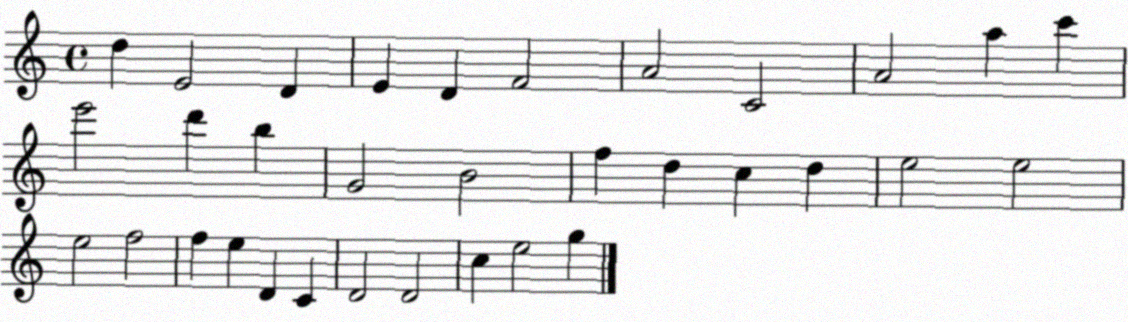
X:1
T:
M:C
L:1/8
K:C
d2 E4 D2 | E2 D2 F4 | A4 C4 | A4 a2 c'2 |
e'4 d'2 b2 | G4 B4 | f2 d2 c2 d2 | e4 e4 |
e4 f4 | f2 e2 D2 C2 | D4 D4 | c2 e4 g2 |]